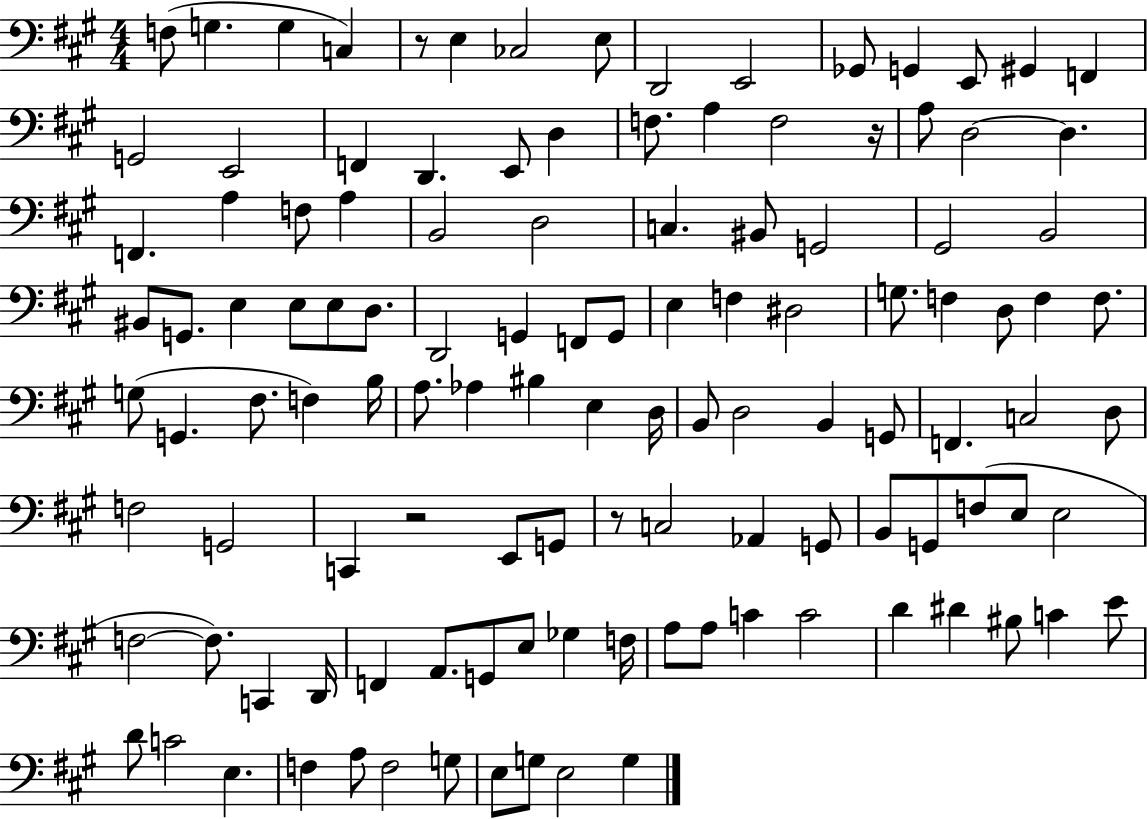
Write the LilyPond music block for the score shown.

{
  \clef bass
  \numericTimeSignature
  \time 4/4
  \key a \major
  f8( g4. g4 c4) | r8 e4 ces2 e8 | d,2 e,2 | ges,8 g,4 e,8 gis,4 f,4 | \break g,2 e,2 | f,4 d,4. e,8 d4 | f8. a4 f2 r16 | a8 d2~ d4. | \break f,4. a4 f8 a4 | b,2 d2 | c4. bis,8 g,2 | gis,2 b,2 | \break bis,8 g,8. e4 e8 e8 d8. | d,2 g,4 f,8 g,8 | e4 f4 dis2 | g8. f4 d8 f4 f8. | \break g8( g,4. fis8. f4) b16 | a8. aes4 bis4 e4 d16 | b,8 d2 b,4 g,8 | f,4. c2 d8 | \break f2 g,2 | c,4 r2 e,8 g,8 | r8 c2 aes,4 g,8 | b,8 g,8 f8( e8 e2 | \break f2~ f8.) c,4 d,16 | f,4 a,8. g,8 e8 ges4 f16 | a8 a8 c'4 c'2 | d'4 dis'4 bis8 c'4 e'8 | \break d'8 c'2 e4. | f4 a8 f2 g8 | e8 g8 e2 g4 | \bar "|."
}